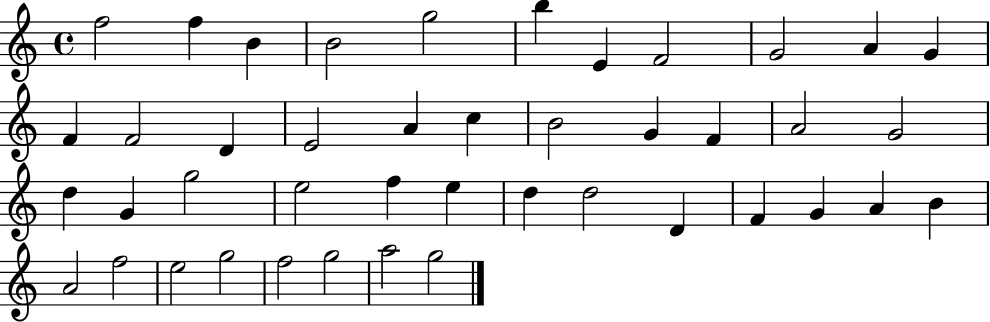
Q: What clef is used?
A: treble